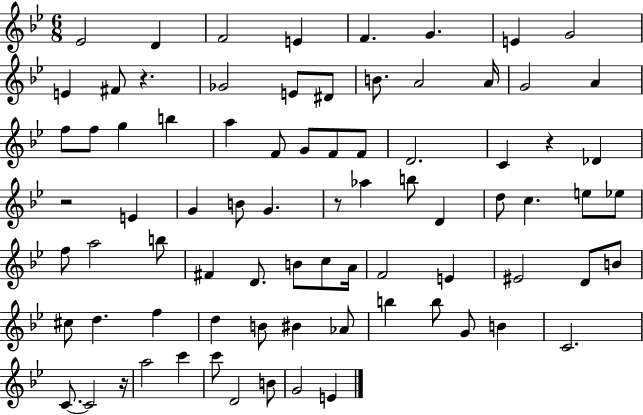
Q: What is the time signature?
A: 6/8